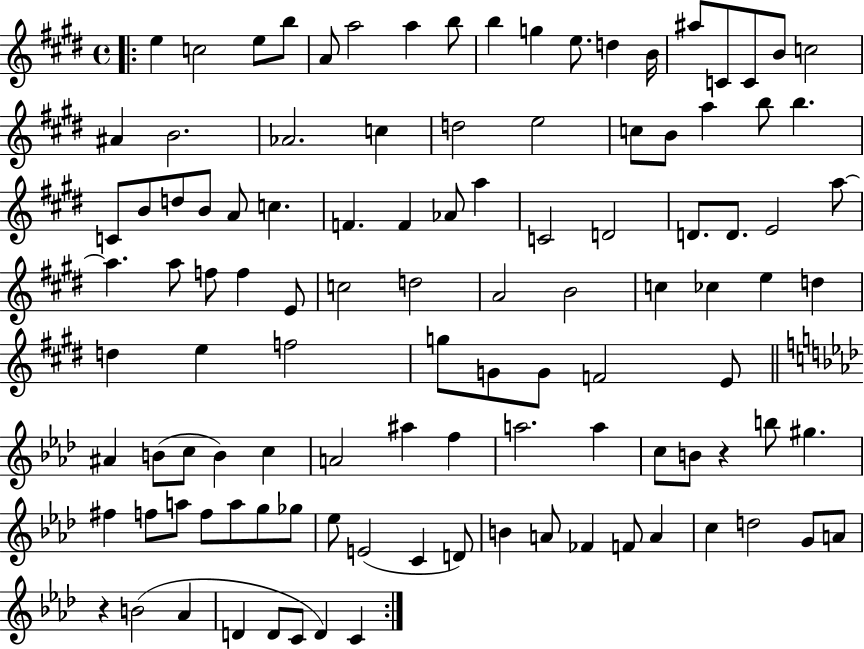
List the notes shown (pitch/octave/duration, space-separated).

E5/q C5/h E5/e B5/e A4/e A5/h A5/q B5/e B5/q G5/q E5/e. D5/q B4/s A#5/e C4/e C4/e B4/e C5/h A#4/q B4/h. Ab4/h. C5/q D5/h E5/h C5/e B4/e A5/q B5/e B5/q. C4/e B4/e D5/e B4/e A4/e C5/q. F4/q. F4/q Ab4/e A5/q C4/h D4/h D4/e. D4/e. E4/h A5/e A5/q. A5/e F5/e F5/q E4/e C5/h D5/h A4/h B4/h C5/q Cb5/q E5/q D5/q D5/q E5/q F5/h G5/e G4/e G4/e F4/h E4/e A#4/q B4/e C5/e B4/q C5/q A4/h A#5/q F5/q A5/h. A5/q C5/e B4/e R/q B5/e G#5/q. F#5/q F5/e A5/e F5/e A5/e G5/e Gb5/e Eb5/e E4/h C4/q D4/e B4/q A4/e Fb4/q F4/e A4/q C5/q D5/h G4/e A4/e R/q B4/h Ab4/q D4/q D4/e C4/e D4/q C4/q